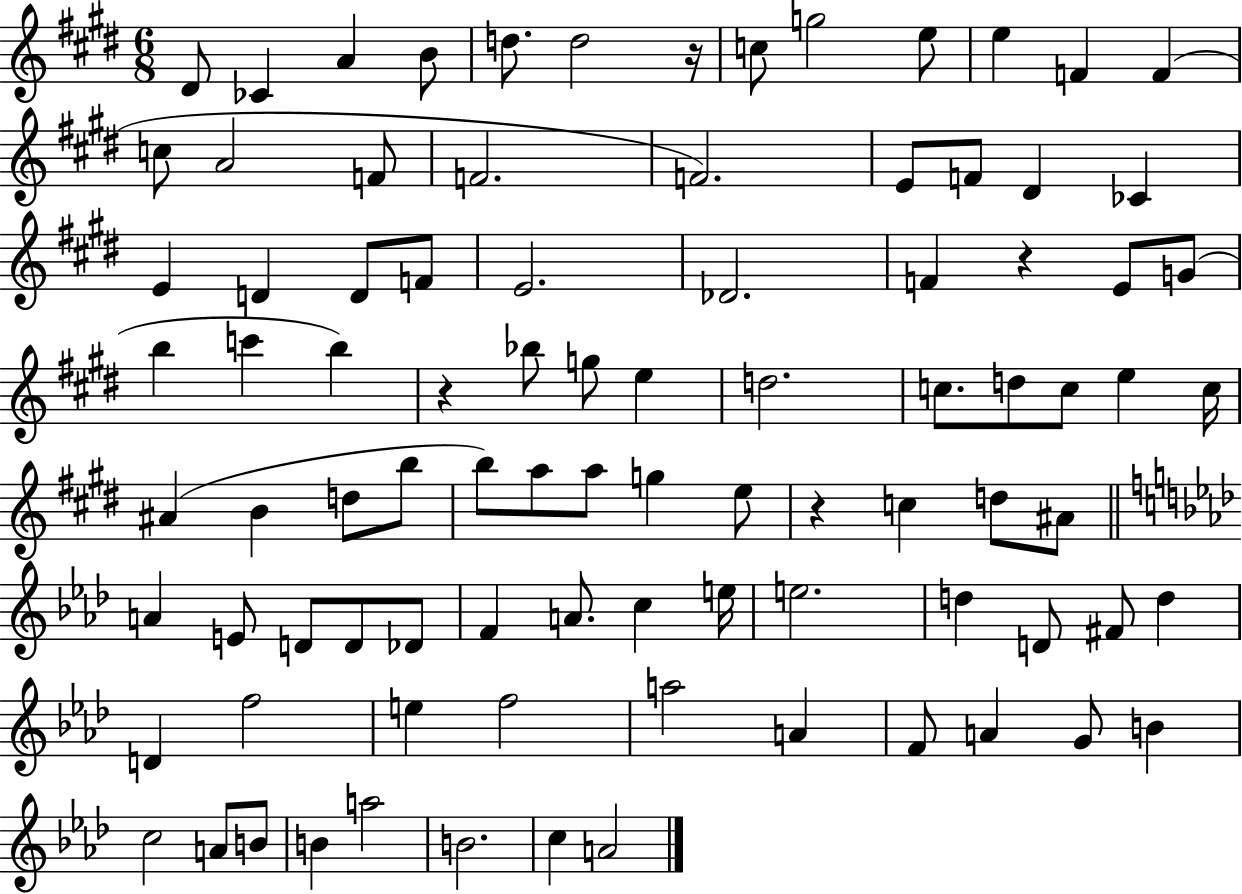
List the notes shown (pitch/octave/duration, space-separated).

D#4/e Cb4/q A4/q B4/e D5/e. D5/h R/s C5/e G5/h E5/e E5/q F4/q F4/q C5/e A4/h F4/e F4/h. F4/h. E4/e F4/e D#4/q Cb4/q E4/q D4/q D4/e F4/e E4/h. Db4/h. F4/q R/q E4/e G4/e B5/q C6/q B5/q R/q Bb5/e G5/e E5/q D5/h. C5/e. D5/e C5/e E5/q C5/s A#4/q B4/q D5/e B5/e B5/e A5/e A5/e G5/q E5/e R/q C5/q D5/e A#4/e A4/q E4/e D4/e D4/e Db4/e F4/q A4/e. C5/q E5/s E5/h. D5/q D4/e F#4/e D5/q D4/q F5/h E5/q F5/h A5/h A4/q F4/e A4/q G4/e B4/q C5/h A4/e B4/e B4/q A5/h B4/h. C5/q A4/h